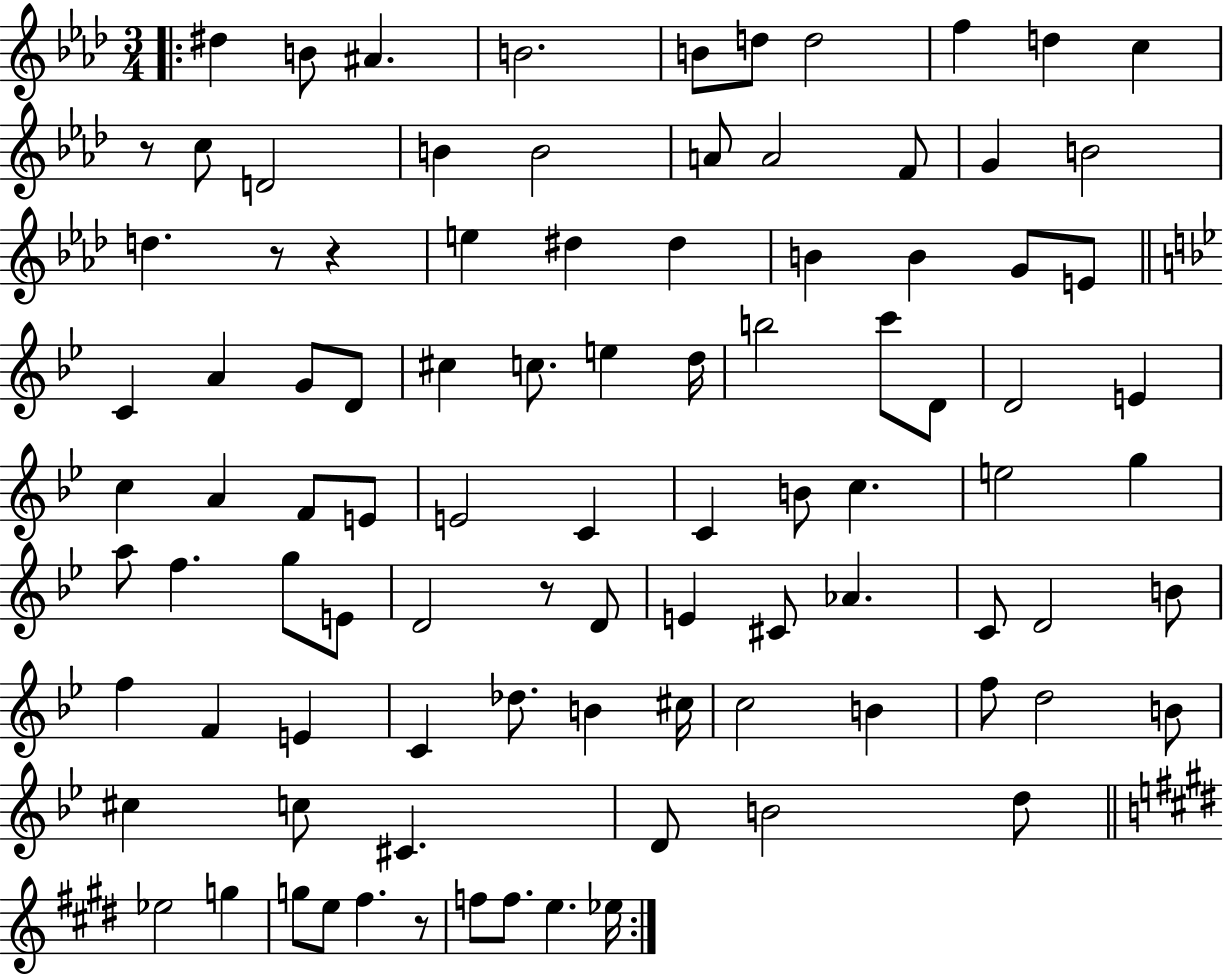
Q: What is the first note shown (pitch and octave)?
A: D#5